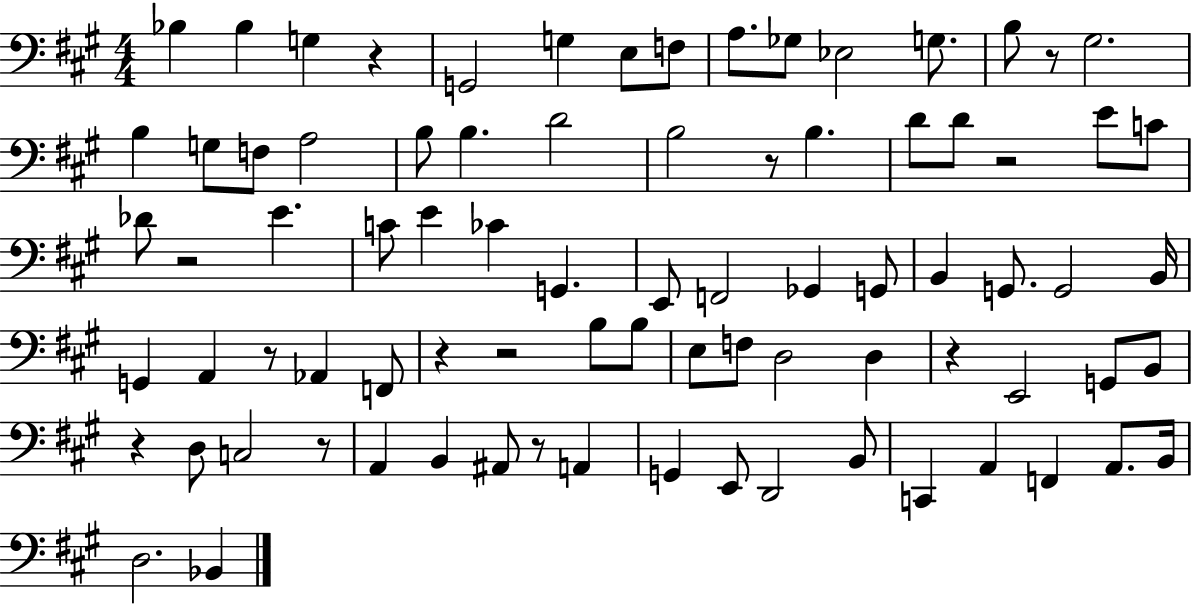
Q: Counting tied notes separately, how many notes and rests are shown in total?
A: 82